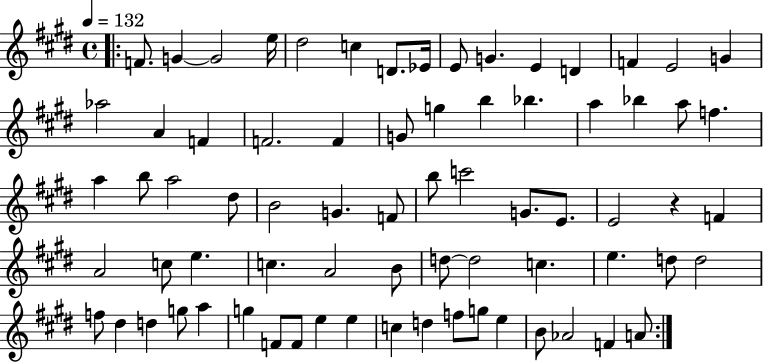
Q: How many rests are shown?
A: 1